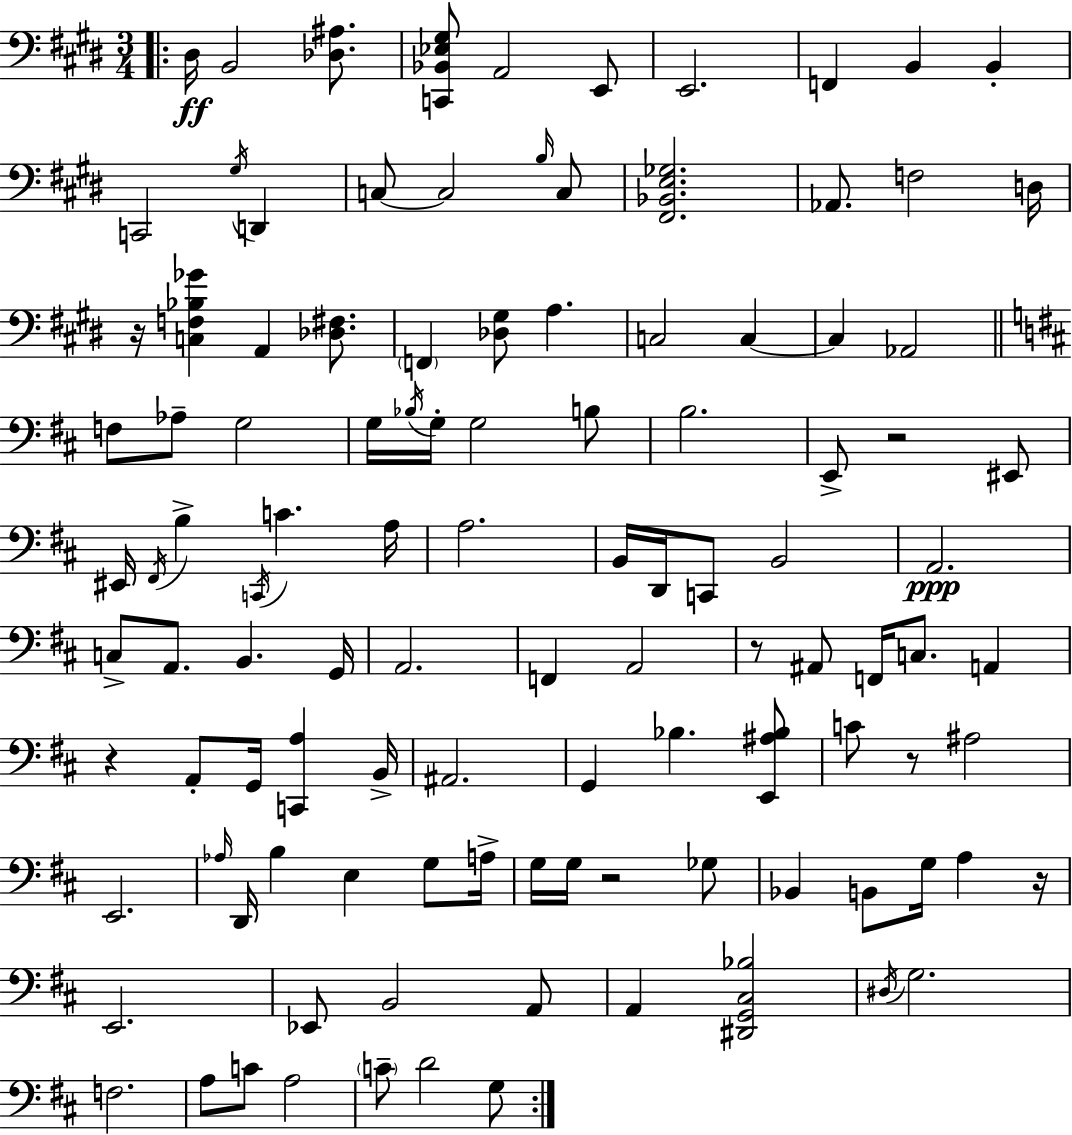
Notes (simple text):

D#3/s B2/h [Db3,A#3]/e. [C2,Bb2,Eb3,G#3]/e A2/h E2/e E2/h. F2/q B2/q B2/q C2/h {G#3/s} D2/q C3/e C3/h {B3/s} C3/e [F#2,Bb2,E3,Gb3]/h. Ab2/e. F3/h D3/s R/s [C3,F3,Bb3,Gb4]/q A2/q [Db3,F#3]/e. F2/q [Db3,G#3]/e A3/q. C3/h C3/q C3/q Ab2/h F3/e Ab3/e G3/h G3/s {Bb3/s} G3/s G3/h B3/e B3/h. E2/e R/h E#2/e E#2/s {F#2/s} B3/q {C2/s} C4/q. A3/s A3/h. B2/s D2/s C2/e B2/h A2/h. C3/e A2/e. B2/q. G2/s A2/h. F2/q A2/h R/e A#2/e F2/s C3/e. A2/q R/q A2/e G2/s [C2,A3]/q B2/s A#2/h. G2/q Bb3/q. [E2,A#3,Bb3]/e C4/e R/e A#3/h E2/h. {Ab3/s} D2/s B3/q E3/q G3/e A3/s G3/s G3/s R/h Gb3/e Bb2/q B2/e G3/s A3/q R/s E2/h. Eb2/e B2/h A2/e A2/q [D#2,G2,C#3,Bb3]/h {D#3/s} G3/h. F3/h. A3/e C4/e A3/h C4/e D4/h G3/e